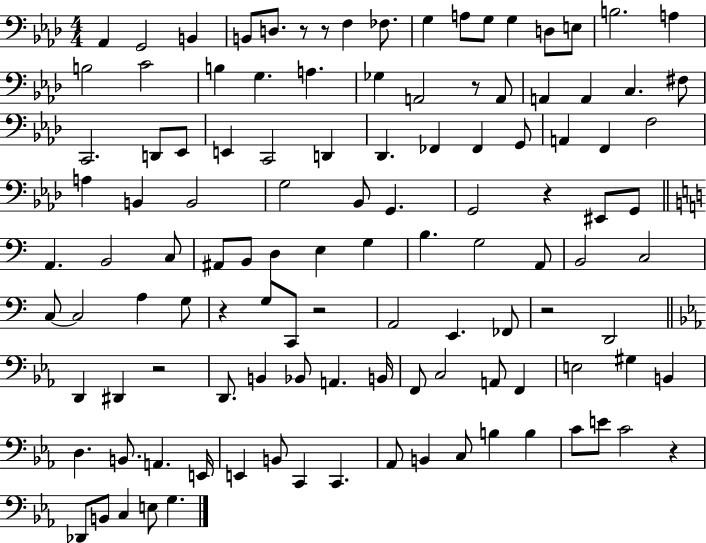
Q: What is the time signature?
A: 4/4